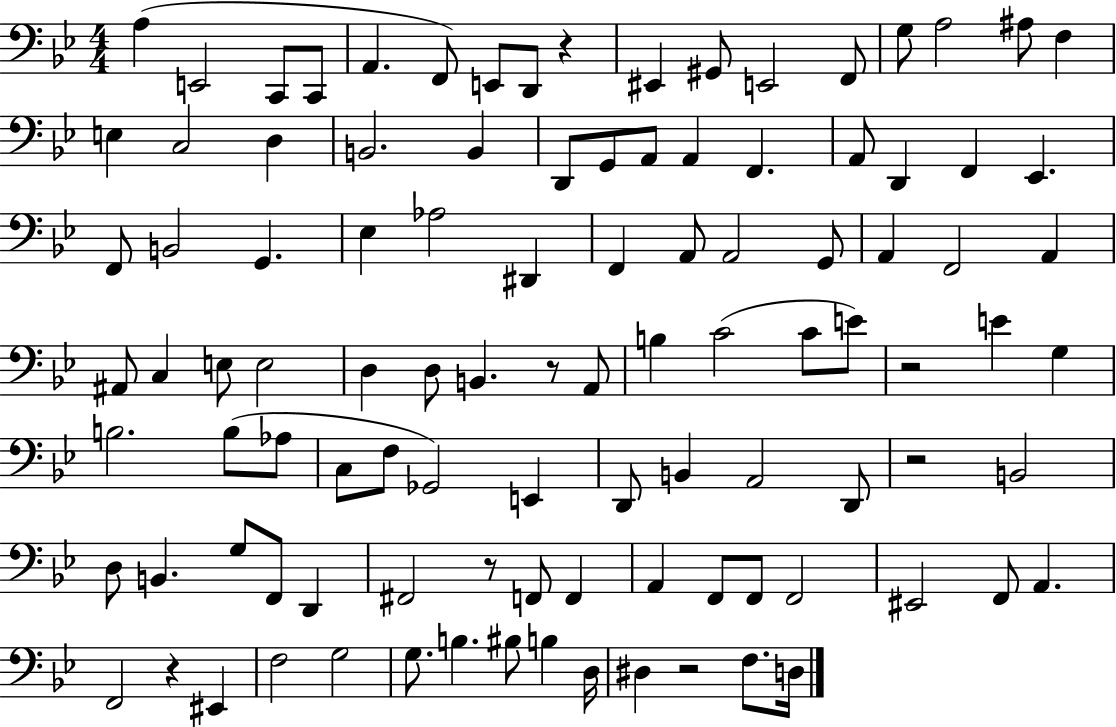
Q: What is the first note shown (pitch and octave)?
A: A3